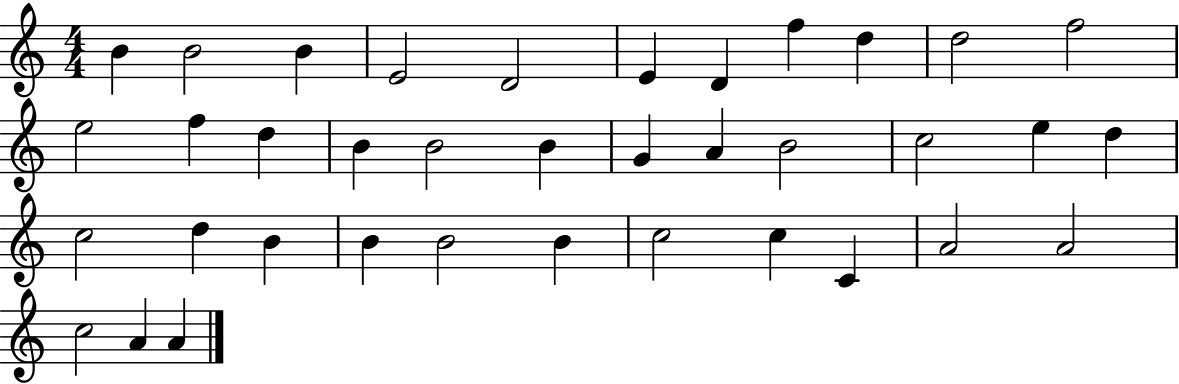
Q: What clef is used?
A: treble